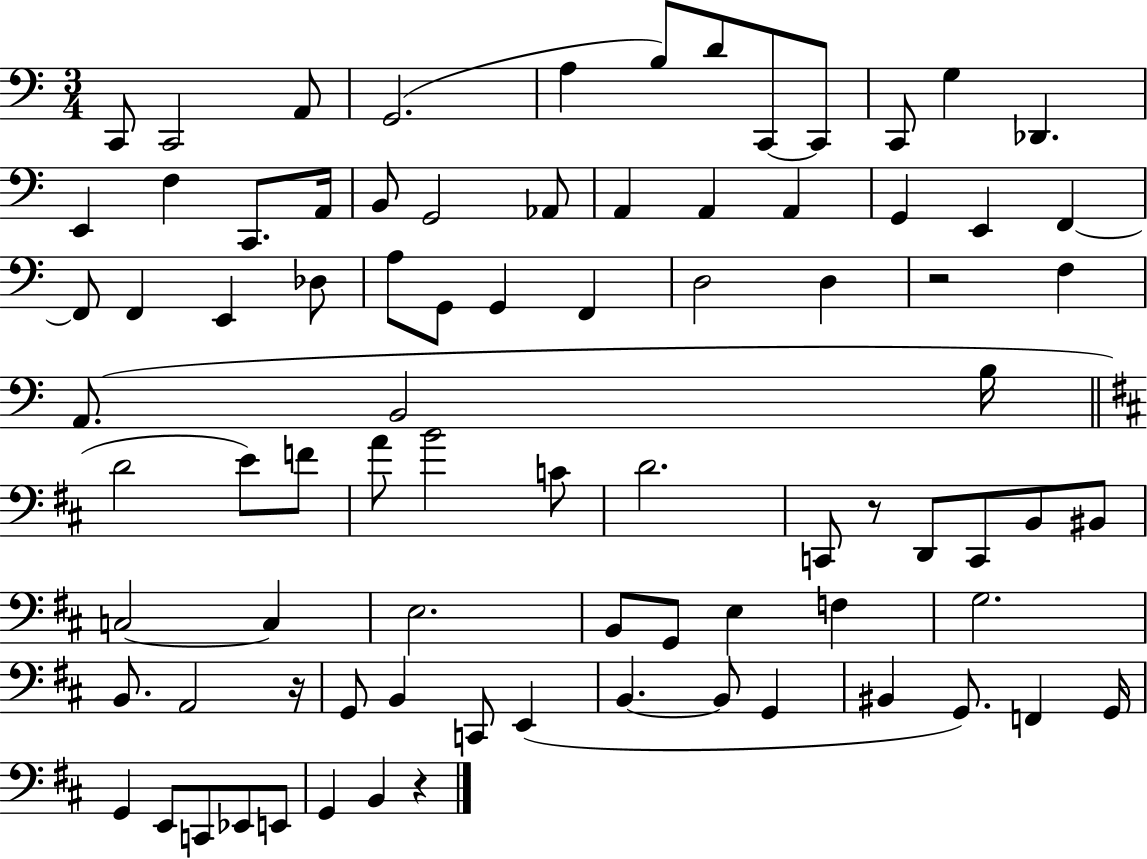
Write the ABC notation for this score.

X:1
T:
M:3/4
L:1/8
K:C clef=bass
C,, C,,4 A,, | (G,,6 | A,2 B,) D C,,- C,, | C,, G,2 _D,,3 |
E,,2 F,2 C,,3/2 A,,/2 | B,, G,,4 _A,, | A,,2 A,,2 A,,2 | G,,2 E,,2 F,,2- |
F,, F,,2 E,,2 _D, | A, G,, G,,2 F,,2 | D,4 D,2 | z4 F,2 |
(A,,3/2 B,,4 B,/2 ||
K:D clef=bass
D4 E) =F | A B4 =C | D6 | =C,, z D,, =C,, B,, ^B,, |
=C,4- =C,2 | E,6 | B,, G,, E,2 =F,2 | G,6 |
B,,3/2 A,,4 z/2 | G,, B,,2 =C,, (E,,2 | B,,3- B,, G,,2 | ^B,,2 G,,3/2) =F,,2 G,,/2 |
G,,2 E,, =C,, _E,, =E,, | G,,2 B,,2 z2 |]